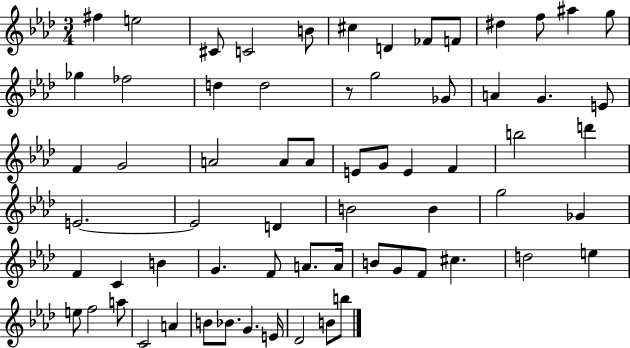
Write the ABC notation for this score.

X:1
T:
M:3/4
L:1/8
K:Ab
^f2 =e4 | ^C =C4 =B | ^c2 =D2 _F =F | ^d2 f ^a2 g |
_g2 _f4 | =d2 =d4 | z g4 _G | =A2 G3 =E |
F2 G4 | =A4 =A =A | =E G =E2 F2 | =b4 =d'2 |
=E6- | =E4 =D2 | =B4 =B2 | g4 _G2 |
F2 C2 =B2 | G3 F =A3/2 =A/2 | =B G F ^c3 | =d4 =e2 |
=e f4 =a | C4 =A2 | =B _B3/2 G3 =E/2 | D4 =B =b |]